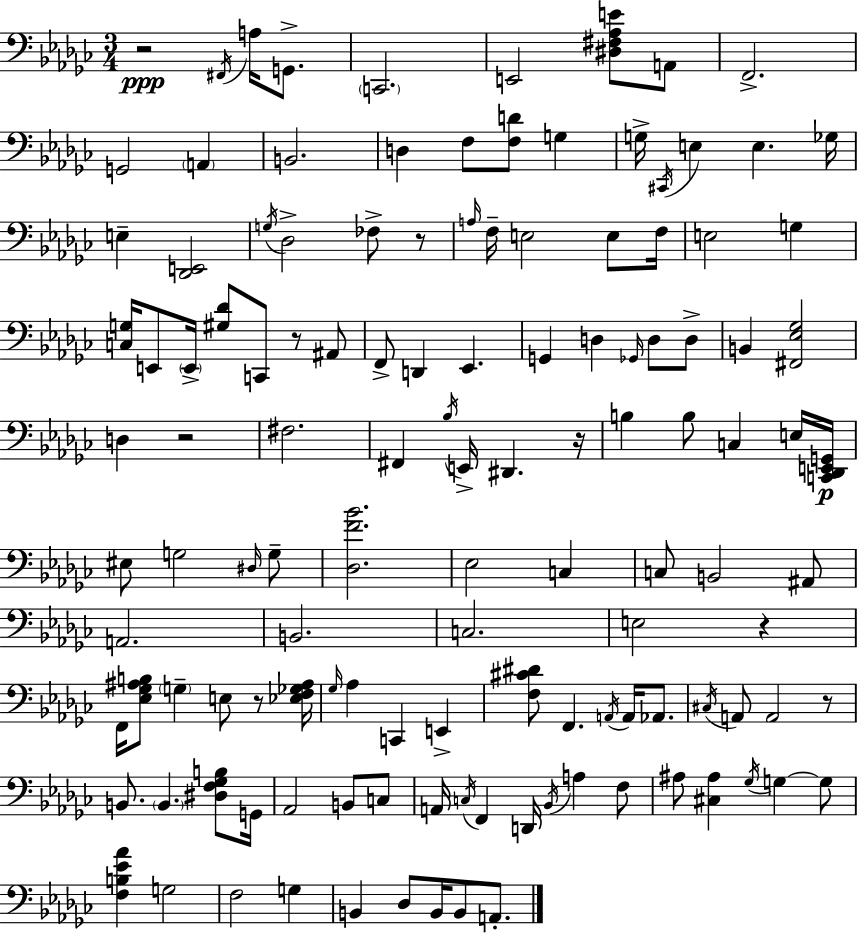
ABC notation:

X:1
T:
M:3/4
L:1/8
K:Ebm clef=bass
!ppp!z4 {/^F,,/2} =A,/2 !accent!=G,,3/2 | =C,,6 | =E,,4 [^D,^F,A,=E] =A,, | !accent!F,,6 |
=G,,4 =A,,2 | =B,,6 | =D,2 F, [F,=D] =G,2 | !accent!=G,/2 {/^C,,/2} =E,2 =E,3 _G,/2 |
!tenuto!=E,2 [D,,=E,,]4 | {/=G,/2} !accent!D,4 !accent!_F, z | {=A,/2} !tenuto!F,/2 =E,4 =E, F,/2 | =E,4 =G,2 |
[=C,=G,]/2 =E,, !accent!=E,,/2 [^G,D] =C,, z ^A,, | !accent!F,, =D,,2 E,,3 | =G,,2 =D,2 {_G,,/2} =D, !accent!=D, | =B,,2 [^F,,E,G,]4 |
=D,2 z4 | ^F,6 | ^F,,2 {/B,/2} !accent!=E,,/2 ^D,,3 z/2 | =B,2 =B, =C,2 =E,/2 !p![=C,,D,,=E,,=G,,]/2 |
^E, =G,4 {^D,/2} !tenuto!=G, | [D,FB]6 | E,4 =C,2 | =C, =B,,4 ^A,, |
=A,,6 | =B,,6 | =C,6 | =E,4 z2 |
F,,/2 [E,G,^A,=B,] !tenuto!=G,2 =E, z [_E,F,_G,^A,]/2 | {G,/2} A,2 =C,,2 !accent!=E,,2 | [F,^C^D] F,,3 {/=A,,/2} =A,,/2 _A,,3/2 | {/^C,/2} =A,, =A,,4 z |
=B,,3/2 =B,,3 [^D,F,G,=B,] =G,,/2 | A,,4 =B,, =C, | =A,,/2 {/=C,/2} F,,2 =D,,/2 {/B,,/2} =A,2 F, | ^A, [^C,^A,]2 {/G,/2} =G,2- =G, |
[F,=B,EA]2 =G,4 | F,4 =G,2 | =B,,2 D, =B,,/2 =B,, .=A,,3/2 |]